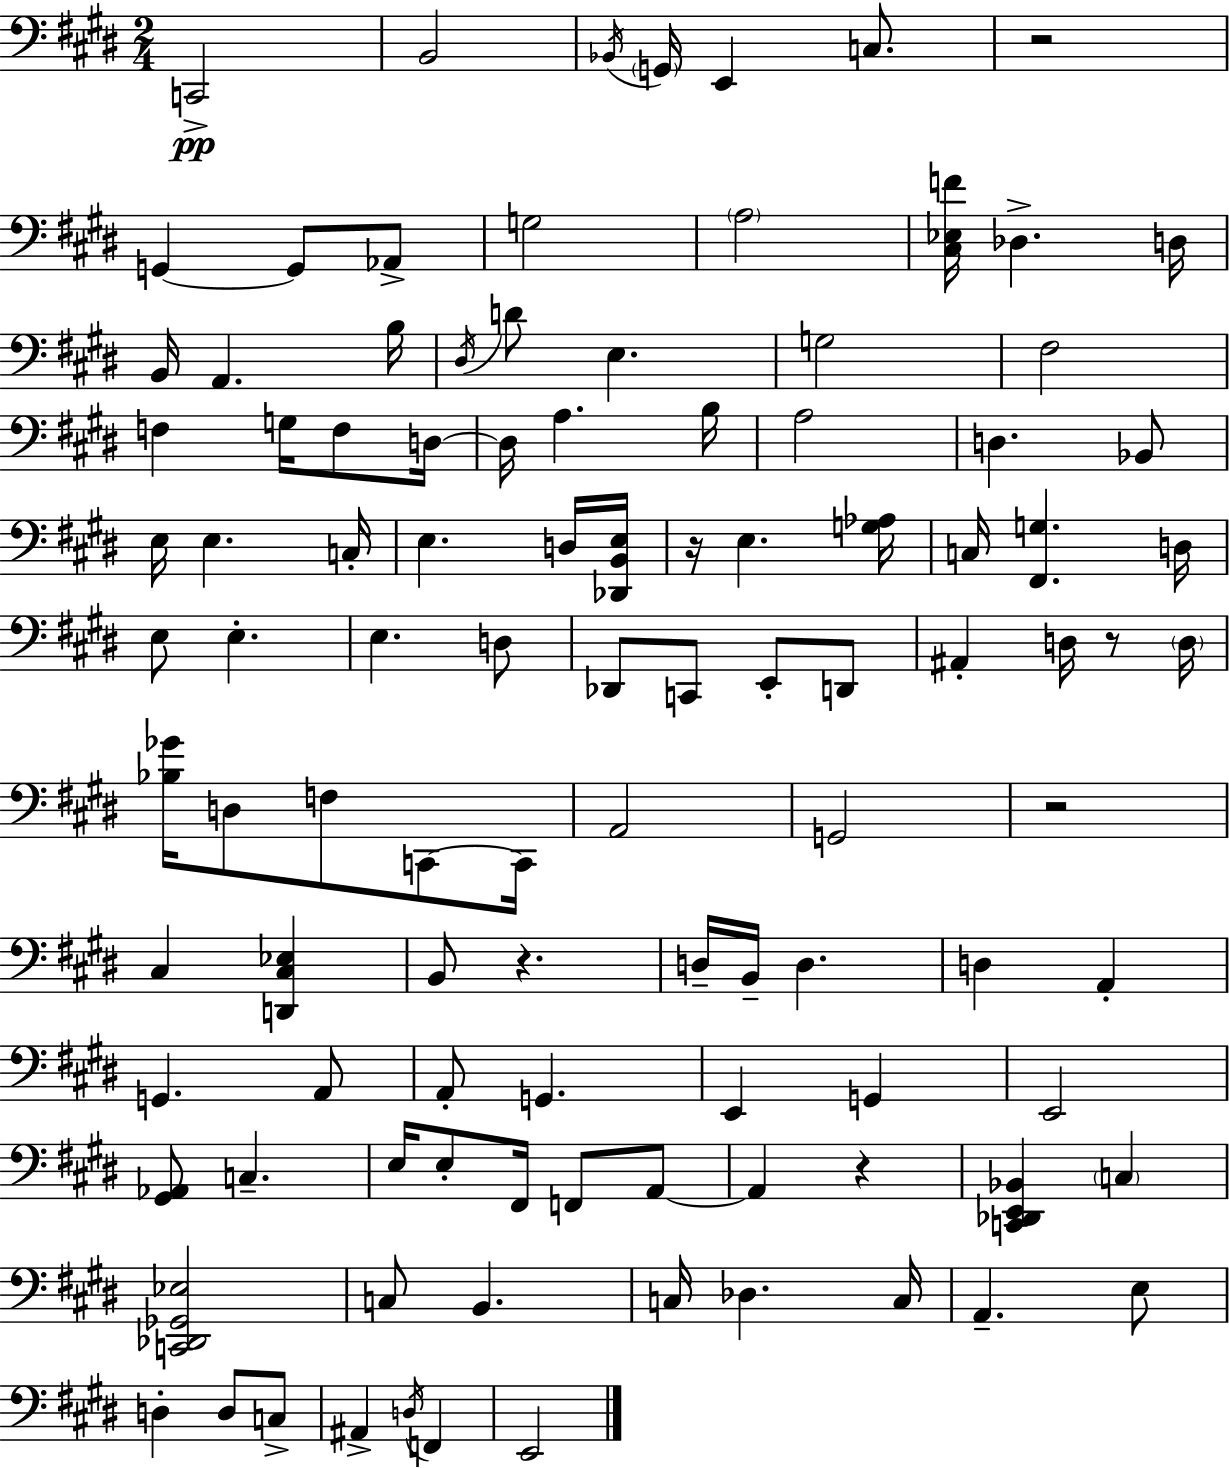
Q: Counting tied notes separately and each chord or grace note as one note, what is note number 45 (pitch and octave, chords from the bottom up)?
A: E3